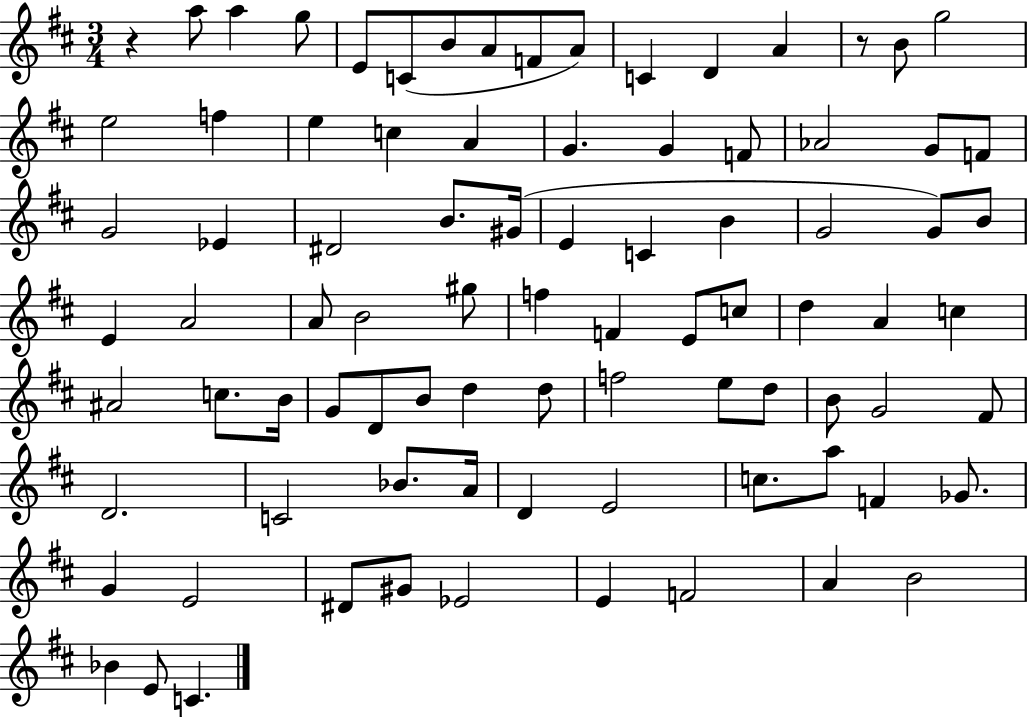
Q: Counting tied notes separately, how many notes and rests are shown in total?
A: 86